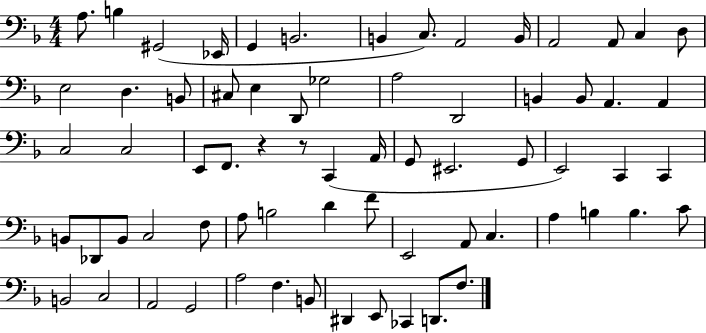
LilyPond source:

{
  \clef bass
  \numericTimeSignature
  \time 4/4
  \key f \major
  a8. b4 gis,2( ees,16 | g,4 b,2. | b,4 c8.) a,2 b,16 | a,2 a,8 c4 d8 | \break e2 d4. b,8 | cis8 e4 d,8 ges2 | a2 d,2 | b,4 b,8 a,4. a,4 | \break c2 c2 | e,8 f,8. r4 r8 c,4( a,16 | g,8 eis,2. g,8 | e,2) c,4 c,4 | \break b,8 des,8 b,8 c2 f8 | a8 b2 d'4 f'8 | e,2 a,8 c4. | a4 b4 b4. c'8 | \break b,2 c2 | a,2 g,2 | a2 f4. b,8 | dis,4 e,8 ces,4 d,8. f8. | \break \bar "|."
}